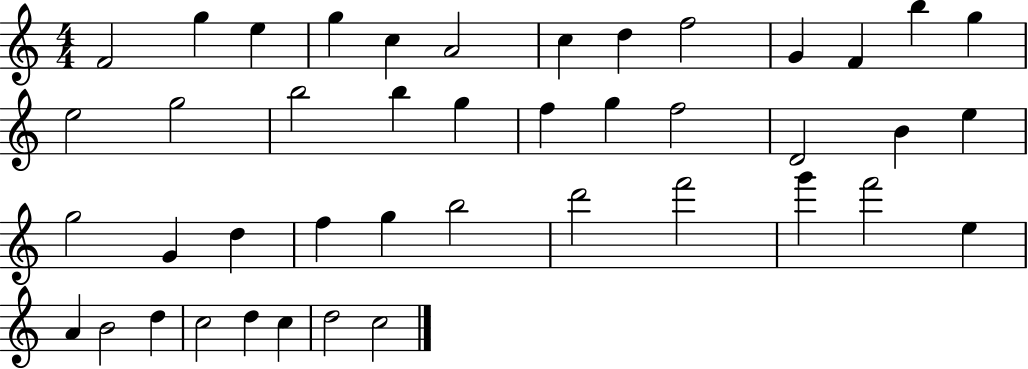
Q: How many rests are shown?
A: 0